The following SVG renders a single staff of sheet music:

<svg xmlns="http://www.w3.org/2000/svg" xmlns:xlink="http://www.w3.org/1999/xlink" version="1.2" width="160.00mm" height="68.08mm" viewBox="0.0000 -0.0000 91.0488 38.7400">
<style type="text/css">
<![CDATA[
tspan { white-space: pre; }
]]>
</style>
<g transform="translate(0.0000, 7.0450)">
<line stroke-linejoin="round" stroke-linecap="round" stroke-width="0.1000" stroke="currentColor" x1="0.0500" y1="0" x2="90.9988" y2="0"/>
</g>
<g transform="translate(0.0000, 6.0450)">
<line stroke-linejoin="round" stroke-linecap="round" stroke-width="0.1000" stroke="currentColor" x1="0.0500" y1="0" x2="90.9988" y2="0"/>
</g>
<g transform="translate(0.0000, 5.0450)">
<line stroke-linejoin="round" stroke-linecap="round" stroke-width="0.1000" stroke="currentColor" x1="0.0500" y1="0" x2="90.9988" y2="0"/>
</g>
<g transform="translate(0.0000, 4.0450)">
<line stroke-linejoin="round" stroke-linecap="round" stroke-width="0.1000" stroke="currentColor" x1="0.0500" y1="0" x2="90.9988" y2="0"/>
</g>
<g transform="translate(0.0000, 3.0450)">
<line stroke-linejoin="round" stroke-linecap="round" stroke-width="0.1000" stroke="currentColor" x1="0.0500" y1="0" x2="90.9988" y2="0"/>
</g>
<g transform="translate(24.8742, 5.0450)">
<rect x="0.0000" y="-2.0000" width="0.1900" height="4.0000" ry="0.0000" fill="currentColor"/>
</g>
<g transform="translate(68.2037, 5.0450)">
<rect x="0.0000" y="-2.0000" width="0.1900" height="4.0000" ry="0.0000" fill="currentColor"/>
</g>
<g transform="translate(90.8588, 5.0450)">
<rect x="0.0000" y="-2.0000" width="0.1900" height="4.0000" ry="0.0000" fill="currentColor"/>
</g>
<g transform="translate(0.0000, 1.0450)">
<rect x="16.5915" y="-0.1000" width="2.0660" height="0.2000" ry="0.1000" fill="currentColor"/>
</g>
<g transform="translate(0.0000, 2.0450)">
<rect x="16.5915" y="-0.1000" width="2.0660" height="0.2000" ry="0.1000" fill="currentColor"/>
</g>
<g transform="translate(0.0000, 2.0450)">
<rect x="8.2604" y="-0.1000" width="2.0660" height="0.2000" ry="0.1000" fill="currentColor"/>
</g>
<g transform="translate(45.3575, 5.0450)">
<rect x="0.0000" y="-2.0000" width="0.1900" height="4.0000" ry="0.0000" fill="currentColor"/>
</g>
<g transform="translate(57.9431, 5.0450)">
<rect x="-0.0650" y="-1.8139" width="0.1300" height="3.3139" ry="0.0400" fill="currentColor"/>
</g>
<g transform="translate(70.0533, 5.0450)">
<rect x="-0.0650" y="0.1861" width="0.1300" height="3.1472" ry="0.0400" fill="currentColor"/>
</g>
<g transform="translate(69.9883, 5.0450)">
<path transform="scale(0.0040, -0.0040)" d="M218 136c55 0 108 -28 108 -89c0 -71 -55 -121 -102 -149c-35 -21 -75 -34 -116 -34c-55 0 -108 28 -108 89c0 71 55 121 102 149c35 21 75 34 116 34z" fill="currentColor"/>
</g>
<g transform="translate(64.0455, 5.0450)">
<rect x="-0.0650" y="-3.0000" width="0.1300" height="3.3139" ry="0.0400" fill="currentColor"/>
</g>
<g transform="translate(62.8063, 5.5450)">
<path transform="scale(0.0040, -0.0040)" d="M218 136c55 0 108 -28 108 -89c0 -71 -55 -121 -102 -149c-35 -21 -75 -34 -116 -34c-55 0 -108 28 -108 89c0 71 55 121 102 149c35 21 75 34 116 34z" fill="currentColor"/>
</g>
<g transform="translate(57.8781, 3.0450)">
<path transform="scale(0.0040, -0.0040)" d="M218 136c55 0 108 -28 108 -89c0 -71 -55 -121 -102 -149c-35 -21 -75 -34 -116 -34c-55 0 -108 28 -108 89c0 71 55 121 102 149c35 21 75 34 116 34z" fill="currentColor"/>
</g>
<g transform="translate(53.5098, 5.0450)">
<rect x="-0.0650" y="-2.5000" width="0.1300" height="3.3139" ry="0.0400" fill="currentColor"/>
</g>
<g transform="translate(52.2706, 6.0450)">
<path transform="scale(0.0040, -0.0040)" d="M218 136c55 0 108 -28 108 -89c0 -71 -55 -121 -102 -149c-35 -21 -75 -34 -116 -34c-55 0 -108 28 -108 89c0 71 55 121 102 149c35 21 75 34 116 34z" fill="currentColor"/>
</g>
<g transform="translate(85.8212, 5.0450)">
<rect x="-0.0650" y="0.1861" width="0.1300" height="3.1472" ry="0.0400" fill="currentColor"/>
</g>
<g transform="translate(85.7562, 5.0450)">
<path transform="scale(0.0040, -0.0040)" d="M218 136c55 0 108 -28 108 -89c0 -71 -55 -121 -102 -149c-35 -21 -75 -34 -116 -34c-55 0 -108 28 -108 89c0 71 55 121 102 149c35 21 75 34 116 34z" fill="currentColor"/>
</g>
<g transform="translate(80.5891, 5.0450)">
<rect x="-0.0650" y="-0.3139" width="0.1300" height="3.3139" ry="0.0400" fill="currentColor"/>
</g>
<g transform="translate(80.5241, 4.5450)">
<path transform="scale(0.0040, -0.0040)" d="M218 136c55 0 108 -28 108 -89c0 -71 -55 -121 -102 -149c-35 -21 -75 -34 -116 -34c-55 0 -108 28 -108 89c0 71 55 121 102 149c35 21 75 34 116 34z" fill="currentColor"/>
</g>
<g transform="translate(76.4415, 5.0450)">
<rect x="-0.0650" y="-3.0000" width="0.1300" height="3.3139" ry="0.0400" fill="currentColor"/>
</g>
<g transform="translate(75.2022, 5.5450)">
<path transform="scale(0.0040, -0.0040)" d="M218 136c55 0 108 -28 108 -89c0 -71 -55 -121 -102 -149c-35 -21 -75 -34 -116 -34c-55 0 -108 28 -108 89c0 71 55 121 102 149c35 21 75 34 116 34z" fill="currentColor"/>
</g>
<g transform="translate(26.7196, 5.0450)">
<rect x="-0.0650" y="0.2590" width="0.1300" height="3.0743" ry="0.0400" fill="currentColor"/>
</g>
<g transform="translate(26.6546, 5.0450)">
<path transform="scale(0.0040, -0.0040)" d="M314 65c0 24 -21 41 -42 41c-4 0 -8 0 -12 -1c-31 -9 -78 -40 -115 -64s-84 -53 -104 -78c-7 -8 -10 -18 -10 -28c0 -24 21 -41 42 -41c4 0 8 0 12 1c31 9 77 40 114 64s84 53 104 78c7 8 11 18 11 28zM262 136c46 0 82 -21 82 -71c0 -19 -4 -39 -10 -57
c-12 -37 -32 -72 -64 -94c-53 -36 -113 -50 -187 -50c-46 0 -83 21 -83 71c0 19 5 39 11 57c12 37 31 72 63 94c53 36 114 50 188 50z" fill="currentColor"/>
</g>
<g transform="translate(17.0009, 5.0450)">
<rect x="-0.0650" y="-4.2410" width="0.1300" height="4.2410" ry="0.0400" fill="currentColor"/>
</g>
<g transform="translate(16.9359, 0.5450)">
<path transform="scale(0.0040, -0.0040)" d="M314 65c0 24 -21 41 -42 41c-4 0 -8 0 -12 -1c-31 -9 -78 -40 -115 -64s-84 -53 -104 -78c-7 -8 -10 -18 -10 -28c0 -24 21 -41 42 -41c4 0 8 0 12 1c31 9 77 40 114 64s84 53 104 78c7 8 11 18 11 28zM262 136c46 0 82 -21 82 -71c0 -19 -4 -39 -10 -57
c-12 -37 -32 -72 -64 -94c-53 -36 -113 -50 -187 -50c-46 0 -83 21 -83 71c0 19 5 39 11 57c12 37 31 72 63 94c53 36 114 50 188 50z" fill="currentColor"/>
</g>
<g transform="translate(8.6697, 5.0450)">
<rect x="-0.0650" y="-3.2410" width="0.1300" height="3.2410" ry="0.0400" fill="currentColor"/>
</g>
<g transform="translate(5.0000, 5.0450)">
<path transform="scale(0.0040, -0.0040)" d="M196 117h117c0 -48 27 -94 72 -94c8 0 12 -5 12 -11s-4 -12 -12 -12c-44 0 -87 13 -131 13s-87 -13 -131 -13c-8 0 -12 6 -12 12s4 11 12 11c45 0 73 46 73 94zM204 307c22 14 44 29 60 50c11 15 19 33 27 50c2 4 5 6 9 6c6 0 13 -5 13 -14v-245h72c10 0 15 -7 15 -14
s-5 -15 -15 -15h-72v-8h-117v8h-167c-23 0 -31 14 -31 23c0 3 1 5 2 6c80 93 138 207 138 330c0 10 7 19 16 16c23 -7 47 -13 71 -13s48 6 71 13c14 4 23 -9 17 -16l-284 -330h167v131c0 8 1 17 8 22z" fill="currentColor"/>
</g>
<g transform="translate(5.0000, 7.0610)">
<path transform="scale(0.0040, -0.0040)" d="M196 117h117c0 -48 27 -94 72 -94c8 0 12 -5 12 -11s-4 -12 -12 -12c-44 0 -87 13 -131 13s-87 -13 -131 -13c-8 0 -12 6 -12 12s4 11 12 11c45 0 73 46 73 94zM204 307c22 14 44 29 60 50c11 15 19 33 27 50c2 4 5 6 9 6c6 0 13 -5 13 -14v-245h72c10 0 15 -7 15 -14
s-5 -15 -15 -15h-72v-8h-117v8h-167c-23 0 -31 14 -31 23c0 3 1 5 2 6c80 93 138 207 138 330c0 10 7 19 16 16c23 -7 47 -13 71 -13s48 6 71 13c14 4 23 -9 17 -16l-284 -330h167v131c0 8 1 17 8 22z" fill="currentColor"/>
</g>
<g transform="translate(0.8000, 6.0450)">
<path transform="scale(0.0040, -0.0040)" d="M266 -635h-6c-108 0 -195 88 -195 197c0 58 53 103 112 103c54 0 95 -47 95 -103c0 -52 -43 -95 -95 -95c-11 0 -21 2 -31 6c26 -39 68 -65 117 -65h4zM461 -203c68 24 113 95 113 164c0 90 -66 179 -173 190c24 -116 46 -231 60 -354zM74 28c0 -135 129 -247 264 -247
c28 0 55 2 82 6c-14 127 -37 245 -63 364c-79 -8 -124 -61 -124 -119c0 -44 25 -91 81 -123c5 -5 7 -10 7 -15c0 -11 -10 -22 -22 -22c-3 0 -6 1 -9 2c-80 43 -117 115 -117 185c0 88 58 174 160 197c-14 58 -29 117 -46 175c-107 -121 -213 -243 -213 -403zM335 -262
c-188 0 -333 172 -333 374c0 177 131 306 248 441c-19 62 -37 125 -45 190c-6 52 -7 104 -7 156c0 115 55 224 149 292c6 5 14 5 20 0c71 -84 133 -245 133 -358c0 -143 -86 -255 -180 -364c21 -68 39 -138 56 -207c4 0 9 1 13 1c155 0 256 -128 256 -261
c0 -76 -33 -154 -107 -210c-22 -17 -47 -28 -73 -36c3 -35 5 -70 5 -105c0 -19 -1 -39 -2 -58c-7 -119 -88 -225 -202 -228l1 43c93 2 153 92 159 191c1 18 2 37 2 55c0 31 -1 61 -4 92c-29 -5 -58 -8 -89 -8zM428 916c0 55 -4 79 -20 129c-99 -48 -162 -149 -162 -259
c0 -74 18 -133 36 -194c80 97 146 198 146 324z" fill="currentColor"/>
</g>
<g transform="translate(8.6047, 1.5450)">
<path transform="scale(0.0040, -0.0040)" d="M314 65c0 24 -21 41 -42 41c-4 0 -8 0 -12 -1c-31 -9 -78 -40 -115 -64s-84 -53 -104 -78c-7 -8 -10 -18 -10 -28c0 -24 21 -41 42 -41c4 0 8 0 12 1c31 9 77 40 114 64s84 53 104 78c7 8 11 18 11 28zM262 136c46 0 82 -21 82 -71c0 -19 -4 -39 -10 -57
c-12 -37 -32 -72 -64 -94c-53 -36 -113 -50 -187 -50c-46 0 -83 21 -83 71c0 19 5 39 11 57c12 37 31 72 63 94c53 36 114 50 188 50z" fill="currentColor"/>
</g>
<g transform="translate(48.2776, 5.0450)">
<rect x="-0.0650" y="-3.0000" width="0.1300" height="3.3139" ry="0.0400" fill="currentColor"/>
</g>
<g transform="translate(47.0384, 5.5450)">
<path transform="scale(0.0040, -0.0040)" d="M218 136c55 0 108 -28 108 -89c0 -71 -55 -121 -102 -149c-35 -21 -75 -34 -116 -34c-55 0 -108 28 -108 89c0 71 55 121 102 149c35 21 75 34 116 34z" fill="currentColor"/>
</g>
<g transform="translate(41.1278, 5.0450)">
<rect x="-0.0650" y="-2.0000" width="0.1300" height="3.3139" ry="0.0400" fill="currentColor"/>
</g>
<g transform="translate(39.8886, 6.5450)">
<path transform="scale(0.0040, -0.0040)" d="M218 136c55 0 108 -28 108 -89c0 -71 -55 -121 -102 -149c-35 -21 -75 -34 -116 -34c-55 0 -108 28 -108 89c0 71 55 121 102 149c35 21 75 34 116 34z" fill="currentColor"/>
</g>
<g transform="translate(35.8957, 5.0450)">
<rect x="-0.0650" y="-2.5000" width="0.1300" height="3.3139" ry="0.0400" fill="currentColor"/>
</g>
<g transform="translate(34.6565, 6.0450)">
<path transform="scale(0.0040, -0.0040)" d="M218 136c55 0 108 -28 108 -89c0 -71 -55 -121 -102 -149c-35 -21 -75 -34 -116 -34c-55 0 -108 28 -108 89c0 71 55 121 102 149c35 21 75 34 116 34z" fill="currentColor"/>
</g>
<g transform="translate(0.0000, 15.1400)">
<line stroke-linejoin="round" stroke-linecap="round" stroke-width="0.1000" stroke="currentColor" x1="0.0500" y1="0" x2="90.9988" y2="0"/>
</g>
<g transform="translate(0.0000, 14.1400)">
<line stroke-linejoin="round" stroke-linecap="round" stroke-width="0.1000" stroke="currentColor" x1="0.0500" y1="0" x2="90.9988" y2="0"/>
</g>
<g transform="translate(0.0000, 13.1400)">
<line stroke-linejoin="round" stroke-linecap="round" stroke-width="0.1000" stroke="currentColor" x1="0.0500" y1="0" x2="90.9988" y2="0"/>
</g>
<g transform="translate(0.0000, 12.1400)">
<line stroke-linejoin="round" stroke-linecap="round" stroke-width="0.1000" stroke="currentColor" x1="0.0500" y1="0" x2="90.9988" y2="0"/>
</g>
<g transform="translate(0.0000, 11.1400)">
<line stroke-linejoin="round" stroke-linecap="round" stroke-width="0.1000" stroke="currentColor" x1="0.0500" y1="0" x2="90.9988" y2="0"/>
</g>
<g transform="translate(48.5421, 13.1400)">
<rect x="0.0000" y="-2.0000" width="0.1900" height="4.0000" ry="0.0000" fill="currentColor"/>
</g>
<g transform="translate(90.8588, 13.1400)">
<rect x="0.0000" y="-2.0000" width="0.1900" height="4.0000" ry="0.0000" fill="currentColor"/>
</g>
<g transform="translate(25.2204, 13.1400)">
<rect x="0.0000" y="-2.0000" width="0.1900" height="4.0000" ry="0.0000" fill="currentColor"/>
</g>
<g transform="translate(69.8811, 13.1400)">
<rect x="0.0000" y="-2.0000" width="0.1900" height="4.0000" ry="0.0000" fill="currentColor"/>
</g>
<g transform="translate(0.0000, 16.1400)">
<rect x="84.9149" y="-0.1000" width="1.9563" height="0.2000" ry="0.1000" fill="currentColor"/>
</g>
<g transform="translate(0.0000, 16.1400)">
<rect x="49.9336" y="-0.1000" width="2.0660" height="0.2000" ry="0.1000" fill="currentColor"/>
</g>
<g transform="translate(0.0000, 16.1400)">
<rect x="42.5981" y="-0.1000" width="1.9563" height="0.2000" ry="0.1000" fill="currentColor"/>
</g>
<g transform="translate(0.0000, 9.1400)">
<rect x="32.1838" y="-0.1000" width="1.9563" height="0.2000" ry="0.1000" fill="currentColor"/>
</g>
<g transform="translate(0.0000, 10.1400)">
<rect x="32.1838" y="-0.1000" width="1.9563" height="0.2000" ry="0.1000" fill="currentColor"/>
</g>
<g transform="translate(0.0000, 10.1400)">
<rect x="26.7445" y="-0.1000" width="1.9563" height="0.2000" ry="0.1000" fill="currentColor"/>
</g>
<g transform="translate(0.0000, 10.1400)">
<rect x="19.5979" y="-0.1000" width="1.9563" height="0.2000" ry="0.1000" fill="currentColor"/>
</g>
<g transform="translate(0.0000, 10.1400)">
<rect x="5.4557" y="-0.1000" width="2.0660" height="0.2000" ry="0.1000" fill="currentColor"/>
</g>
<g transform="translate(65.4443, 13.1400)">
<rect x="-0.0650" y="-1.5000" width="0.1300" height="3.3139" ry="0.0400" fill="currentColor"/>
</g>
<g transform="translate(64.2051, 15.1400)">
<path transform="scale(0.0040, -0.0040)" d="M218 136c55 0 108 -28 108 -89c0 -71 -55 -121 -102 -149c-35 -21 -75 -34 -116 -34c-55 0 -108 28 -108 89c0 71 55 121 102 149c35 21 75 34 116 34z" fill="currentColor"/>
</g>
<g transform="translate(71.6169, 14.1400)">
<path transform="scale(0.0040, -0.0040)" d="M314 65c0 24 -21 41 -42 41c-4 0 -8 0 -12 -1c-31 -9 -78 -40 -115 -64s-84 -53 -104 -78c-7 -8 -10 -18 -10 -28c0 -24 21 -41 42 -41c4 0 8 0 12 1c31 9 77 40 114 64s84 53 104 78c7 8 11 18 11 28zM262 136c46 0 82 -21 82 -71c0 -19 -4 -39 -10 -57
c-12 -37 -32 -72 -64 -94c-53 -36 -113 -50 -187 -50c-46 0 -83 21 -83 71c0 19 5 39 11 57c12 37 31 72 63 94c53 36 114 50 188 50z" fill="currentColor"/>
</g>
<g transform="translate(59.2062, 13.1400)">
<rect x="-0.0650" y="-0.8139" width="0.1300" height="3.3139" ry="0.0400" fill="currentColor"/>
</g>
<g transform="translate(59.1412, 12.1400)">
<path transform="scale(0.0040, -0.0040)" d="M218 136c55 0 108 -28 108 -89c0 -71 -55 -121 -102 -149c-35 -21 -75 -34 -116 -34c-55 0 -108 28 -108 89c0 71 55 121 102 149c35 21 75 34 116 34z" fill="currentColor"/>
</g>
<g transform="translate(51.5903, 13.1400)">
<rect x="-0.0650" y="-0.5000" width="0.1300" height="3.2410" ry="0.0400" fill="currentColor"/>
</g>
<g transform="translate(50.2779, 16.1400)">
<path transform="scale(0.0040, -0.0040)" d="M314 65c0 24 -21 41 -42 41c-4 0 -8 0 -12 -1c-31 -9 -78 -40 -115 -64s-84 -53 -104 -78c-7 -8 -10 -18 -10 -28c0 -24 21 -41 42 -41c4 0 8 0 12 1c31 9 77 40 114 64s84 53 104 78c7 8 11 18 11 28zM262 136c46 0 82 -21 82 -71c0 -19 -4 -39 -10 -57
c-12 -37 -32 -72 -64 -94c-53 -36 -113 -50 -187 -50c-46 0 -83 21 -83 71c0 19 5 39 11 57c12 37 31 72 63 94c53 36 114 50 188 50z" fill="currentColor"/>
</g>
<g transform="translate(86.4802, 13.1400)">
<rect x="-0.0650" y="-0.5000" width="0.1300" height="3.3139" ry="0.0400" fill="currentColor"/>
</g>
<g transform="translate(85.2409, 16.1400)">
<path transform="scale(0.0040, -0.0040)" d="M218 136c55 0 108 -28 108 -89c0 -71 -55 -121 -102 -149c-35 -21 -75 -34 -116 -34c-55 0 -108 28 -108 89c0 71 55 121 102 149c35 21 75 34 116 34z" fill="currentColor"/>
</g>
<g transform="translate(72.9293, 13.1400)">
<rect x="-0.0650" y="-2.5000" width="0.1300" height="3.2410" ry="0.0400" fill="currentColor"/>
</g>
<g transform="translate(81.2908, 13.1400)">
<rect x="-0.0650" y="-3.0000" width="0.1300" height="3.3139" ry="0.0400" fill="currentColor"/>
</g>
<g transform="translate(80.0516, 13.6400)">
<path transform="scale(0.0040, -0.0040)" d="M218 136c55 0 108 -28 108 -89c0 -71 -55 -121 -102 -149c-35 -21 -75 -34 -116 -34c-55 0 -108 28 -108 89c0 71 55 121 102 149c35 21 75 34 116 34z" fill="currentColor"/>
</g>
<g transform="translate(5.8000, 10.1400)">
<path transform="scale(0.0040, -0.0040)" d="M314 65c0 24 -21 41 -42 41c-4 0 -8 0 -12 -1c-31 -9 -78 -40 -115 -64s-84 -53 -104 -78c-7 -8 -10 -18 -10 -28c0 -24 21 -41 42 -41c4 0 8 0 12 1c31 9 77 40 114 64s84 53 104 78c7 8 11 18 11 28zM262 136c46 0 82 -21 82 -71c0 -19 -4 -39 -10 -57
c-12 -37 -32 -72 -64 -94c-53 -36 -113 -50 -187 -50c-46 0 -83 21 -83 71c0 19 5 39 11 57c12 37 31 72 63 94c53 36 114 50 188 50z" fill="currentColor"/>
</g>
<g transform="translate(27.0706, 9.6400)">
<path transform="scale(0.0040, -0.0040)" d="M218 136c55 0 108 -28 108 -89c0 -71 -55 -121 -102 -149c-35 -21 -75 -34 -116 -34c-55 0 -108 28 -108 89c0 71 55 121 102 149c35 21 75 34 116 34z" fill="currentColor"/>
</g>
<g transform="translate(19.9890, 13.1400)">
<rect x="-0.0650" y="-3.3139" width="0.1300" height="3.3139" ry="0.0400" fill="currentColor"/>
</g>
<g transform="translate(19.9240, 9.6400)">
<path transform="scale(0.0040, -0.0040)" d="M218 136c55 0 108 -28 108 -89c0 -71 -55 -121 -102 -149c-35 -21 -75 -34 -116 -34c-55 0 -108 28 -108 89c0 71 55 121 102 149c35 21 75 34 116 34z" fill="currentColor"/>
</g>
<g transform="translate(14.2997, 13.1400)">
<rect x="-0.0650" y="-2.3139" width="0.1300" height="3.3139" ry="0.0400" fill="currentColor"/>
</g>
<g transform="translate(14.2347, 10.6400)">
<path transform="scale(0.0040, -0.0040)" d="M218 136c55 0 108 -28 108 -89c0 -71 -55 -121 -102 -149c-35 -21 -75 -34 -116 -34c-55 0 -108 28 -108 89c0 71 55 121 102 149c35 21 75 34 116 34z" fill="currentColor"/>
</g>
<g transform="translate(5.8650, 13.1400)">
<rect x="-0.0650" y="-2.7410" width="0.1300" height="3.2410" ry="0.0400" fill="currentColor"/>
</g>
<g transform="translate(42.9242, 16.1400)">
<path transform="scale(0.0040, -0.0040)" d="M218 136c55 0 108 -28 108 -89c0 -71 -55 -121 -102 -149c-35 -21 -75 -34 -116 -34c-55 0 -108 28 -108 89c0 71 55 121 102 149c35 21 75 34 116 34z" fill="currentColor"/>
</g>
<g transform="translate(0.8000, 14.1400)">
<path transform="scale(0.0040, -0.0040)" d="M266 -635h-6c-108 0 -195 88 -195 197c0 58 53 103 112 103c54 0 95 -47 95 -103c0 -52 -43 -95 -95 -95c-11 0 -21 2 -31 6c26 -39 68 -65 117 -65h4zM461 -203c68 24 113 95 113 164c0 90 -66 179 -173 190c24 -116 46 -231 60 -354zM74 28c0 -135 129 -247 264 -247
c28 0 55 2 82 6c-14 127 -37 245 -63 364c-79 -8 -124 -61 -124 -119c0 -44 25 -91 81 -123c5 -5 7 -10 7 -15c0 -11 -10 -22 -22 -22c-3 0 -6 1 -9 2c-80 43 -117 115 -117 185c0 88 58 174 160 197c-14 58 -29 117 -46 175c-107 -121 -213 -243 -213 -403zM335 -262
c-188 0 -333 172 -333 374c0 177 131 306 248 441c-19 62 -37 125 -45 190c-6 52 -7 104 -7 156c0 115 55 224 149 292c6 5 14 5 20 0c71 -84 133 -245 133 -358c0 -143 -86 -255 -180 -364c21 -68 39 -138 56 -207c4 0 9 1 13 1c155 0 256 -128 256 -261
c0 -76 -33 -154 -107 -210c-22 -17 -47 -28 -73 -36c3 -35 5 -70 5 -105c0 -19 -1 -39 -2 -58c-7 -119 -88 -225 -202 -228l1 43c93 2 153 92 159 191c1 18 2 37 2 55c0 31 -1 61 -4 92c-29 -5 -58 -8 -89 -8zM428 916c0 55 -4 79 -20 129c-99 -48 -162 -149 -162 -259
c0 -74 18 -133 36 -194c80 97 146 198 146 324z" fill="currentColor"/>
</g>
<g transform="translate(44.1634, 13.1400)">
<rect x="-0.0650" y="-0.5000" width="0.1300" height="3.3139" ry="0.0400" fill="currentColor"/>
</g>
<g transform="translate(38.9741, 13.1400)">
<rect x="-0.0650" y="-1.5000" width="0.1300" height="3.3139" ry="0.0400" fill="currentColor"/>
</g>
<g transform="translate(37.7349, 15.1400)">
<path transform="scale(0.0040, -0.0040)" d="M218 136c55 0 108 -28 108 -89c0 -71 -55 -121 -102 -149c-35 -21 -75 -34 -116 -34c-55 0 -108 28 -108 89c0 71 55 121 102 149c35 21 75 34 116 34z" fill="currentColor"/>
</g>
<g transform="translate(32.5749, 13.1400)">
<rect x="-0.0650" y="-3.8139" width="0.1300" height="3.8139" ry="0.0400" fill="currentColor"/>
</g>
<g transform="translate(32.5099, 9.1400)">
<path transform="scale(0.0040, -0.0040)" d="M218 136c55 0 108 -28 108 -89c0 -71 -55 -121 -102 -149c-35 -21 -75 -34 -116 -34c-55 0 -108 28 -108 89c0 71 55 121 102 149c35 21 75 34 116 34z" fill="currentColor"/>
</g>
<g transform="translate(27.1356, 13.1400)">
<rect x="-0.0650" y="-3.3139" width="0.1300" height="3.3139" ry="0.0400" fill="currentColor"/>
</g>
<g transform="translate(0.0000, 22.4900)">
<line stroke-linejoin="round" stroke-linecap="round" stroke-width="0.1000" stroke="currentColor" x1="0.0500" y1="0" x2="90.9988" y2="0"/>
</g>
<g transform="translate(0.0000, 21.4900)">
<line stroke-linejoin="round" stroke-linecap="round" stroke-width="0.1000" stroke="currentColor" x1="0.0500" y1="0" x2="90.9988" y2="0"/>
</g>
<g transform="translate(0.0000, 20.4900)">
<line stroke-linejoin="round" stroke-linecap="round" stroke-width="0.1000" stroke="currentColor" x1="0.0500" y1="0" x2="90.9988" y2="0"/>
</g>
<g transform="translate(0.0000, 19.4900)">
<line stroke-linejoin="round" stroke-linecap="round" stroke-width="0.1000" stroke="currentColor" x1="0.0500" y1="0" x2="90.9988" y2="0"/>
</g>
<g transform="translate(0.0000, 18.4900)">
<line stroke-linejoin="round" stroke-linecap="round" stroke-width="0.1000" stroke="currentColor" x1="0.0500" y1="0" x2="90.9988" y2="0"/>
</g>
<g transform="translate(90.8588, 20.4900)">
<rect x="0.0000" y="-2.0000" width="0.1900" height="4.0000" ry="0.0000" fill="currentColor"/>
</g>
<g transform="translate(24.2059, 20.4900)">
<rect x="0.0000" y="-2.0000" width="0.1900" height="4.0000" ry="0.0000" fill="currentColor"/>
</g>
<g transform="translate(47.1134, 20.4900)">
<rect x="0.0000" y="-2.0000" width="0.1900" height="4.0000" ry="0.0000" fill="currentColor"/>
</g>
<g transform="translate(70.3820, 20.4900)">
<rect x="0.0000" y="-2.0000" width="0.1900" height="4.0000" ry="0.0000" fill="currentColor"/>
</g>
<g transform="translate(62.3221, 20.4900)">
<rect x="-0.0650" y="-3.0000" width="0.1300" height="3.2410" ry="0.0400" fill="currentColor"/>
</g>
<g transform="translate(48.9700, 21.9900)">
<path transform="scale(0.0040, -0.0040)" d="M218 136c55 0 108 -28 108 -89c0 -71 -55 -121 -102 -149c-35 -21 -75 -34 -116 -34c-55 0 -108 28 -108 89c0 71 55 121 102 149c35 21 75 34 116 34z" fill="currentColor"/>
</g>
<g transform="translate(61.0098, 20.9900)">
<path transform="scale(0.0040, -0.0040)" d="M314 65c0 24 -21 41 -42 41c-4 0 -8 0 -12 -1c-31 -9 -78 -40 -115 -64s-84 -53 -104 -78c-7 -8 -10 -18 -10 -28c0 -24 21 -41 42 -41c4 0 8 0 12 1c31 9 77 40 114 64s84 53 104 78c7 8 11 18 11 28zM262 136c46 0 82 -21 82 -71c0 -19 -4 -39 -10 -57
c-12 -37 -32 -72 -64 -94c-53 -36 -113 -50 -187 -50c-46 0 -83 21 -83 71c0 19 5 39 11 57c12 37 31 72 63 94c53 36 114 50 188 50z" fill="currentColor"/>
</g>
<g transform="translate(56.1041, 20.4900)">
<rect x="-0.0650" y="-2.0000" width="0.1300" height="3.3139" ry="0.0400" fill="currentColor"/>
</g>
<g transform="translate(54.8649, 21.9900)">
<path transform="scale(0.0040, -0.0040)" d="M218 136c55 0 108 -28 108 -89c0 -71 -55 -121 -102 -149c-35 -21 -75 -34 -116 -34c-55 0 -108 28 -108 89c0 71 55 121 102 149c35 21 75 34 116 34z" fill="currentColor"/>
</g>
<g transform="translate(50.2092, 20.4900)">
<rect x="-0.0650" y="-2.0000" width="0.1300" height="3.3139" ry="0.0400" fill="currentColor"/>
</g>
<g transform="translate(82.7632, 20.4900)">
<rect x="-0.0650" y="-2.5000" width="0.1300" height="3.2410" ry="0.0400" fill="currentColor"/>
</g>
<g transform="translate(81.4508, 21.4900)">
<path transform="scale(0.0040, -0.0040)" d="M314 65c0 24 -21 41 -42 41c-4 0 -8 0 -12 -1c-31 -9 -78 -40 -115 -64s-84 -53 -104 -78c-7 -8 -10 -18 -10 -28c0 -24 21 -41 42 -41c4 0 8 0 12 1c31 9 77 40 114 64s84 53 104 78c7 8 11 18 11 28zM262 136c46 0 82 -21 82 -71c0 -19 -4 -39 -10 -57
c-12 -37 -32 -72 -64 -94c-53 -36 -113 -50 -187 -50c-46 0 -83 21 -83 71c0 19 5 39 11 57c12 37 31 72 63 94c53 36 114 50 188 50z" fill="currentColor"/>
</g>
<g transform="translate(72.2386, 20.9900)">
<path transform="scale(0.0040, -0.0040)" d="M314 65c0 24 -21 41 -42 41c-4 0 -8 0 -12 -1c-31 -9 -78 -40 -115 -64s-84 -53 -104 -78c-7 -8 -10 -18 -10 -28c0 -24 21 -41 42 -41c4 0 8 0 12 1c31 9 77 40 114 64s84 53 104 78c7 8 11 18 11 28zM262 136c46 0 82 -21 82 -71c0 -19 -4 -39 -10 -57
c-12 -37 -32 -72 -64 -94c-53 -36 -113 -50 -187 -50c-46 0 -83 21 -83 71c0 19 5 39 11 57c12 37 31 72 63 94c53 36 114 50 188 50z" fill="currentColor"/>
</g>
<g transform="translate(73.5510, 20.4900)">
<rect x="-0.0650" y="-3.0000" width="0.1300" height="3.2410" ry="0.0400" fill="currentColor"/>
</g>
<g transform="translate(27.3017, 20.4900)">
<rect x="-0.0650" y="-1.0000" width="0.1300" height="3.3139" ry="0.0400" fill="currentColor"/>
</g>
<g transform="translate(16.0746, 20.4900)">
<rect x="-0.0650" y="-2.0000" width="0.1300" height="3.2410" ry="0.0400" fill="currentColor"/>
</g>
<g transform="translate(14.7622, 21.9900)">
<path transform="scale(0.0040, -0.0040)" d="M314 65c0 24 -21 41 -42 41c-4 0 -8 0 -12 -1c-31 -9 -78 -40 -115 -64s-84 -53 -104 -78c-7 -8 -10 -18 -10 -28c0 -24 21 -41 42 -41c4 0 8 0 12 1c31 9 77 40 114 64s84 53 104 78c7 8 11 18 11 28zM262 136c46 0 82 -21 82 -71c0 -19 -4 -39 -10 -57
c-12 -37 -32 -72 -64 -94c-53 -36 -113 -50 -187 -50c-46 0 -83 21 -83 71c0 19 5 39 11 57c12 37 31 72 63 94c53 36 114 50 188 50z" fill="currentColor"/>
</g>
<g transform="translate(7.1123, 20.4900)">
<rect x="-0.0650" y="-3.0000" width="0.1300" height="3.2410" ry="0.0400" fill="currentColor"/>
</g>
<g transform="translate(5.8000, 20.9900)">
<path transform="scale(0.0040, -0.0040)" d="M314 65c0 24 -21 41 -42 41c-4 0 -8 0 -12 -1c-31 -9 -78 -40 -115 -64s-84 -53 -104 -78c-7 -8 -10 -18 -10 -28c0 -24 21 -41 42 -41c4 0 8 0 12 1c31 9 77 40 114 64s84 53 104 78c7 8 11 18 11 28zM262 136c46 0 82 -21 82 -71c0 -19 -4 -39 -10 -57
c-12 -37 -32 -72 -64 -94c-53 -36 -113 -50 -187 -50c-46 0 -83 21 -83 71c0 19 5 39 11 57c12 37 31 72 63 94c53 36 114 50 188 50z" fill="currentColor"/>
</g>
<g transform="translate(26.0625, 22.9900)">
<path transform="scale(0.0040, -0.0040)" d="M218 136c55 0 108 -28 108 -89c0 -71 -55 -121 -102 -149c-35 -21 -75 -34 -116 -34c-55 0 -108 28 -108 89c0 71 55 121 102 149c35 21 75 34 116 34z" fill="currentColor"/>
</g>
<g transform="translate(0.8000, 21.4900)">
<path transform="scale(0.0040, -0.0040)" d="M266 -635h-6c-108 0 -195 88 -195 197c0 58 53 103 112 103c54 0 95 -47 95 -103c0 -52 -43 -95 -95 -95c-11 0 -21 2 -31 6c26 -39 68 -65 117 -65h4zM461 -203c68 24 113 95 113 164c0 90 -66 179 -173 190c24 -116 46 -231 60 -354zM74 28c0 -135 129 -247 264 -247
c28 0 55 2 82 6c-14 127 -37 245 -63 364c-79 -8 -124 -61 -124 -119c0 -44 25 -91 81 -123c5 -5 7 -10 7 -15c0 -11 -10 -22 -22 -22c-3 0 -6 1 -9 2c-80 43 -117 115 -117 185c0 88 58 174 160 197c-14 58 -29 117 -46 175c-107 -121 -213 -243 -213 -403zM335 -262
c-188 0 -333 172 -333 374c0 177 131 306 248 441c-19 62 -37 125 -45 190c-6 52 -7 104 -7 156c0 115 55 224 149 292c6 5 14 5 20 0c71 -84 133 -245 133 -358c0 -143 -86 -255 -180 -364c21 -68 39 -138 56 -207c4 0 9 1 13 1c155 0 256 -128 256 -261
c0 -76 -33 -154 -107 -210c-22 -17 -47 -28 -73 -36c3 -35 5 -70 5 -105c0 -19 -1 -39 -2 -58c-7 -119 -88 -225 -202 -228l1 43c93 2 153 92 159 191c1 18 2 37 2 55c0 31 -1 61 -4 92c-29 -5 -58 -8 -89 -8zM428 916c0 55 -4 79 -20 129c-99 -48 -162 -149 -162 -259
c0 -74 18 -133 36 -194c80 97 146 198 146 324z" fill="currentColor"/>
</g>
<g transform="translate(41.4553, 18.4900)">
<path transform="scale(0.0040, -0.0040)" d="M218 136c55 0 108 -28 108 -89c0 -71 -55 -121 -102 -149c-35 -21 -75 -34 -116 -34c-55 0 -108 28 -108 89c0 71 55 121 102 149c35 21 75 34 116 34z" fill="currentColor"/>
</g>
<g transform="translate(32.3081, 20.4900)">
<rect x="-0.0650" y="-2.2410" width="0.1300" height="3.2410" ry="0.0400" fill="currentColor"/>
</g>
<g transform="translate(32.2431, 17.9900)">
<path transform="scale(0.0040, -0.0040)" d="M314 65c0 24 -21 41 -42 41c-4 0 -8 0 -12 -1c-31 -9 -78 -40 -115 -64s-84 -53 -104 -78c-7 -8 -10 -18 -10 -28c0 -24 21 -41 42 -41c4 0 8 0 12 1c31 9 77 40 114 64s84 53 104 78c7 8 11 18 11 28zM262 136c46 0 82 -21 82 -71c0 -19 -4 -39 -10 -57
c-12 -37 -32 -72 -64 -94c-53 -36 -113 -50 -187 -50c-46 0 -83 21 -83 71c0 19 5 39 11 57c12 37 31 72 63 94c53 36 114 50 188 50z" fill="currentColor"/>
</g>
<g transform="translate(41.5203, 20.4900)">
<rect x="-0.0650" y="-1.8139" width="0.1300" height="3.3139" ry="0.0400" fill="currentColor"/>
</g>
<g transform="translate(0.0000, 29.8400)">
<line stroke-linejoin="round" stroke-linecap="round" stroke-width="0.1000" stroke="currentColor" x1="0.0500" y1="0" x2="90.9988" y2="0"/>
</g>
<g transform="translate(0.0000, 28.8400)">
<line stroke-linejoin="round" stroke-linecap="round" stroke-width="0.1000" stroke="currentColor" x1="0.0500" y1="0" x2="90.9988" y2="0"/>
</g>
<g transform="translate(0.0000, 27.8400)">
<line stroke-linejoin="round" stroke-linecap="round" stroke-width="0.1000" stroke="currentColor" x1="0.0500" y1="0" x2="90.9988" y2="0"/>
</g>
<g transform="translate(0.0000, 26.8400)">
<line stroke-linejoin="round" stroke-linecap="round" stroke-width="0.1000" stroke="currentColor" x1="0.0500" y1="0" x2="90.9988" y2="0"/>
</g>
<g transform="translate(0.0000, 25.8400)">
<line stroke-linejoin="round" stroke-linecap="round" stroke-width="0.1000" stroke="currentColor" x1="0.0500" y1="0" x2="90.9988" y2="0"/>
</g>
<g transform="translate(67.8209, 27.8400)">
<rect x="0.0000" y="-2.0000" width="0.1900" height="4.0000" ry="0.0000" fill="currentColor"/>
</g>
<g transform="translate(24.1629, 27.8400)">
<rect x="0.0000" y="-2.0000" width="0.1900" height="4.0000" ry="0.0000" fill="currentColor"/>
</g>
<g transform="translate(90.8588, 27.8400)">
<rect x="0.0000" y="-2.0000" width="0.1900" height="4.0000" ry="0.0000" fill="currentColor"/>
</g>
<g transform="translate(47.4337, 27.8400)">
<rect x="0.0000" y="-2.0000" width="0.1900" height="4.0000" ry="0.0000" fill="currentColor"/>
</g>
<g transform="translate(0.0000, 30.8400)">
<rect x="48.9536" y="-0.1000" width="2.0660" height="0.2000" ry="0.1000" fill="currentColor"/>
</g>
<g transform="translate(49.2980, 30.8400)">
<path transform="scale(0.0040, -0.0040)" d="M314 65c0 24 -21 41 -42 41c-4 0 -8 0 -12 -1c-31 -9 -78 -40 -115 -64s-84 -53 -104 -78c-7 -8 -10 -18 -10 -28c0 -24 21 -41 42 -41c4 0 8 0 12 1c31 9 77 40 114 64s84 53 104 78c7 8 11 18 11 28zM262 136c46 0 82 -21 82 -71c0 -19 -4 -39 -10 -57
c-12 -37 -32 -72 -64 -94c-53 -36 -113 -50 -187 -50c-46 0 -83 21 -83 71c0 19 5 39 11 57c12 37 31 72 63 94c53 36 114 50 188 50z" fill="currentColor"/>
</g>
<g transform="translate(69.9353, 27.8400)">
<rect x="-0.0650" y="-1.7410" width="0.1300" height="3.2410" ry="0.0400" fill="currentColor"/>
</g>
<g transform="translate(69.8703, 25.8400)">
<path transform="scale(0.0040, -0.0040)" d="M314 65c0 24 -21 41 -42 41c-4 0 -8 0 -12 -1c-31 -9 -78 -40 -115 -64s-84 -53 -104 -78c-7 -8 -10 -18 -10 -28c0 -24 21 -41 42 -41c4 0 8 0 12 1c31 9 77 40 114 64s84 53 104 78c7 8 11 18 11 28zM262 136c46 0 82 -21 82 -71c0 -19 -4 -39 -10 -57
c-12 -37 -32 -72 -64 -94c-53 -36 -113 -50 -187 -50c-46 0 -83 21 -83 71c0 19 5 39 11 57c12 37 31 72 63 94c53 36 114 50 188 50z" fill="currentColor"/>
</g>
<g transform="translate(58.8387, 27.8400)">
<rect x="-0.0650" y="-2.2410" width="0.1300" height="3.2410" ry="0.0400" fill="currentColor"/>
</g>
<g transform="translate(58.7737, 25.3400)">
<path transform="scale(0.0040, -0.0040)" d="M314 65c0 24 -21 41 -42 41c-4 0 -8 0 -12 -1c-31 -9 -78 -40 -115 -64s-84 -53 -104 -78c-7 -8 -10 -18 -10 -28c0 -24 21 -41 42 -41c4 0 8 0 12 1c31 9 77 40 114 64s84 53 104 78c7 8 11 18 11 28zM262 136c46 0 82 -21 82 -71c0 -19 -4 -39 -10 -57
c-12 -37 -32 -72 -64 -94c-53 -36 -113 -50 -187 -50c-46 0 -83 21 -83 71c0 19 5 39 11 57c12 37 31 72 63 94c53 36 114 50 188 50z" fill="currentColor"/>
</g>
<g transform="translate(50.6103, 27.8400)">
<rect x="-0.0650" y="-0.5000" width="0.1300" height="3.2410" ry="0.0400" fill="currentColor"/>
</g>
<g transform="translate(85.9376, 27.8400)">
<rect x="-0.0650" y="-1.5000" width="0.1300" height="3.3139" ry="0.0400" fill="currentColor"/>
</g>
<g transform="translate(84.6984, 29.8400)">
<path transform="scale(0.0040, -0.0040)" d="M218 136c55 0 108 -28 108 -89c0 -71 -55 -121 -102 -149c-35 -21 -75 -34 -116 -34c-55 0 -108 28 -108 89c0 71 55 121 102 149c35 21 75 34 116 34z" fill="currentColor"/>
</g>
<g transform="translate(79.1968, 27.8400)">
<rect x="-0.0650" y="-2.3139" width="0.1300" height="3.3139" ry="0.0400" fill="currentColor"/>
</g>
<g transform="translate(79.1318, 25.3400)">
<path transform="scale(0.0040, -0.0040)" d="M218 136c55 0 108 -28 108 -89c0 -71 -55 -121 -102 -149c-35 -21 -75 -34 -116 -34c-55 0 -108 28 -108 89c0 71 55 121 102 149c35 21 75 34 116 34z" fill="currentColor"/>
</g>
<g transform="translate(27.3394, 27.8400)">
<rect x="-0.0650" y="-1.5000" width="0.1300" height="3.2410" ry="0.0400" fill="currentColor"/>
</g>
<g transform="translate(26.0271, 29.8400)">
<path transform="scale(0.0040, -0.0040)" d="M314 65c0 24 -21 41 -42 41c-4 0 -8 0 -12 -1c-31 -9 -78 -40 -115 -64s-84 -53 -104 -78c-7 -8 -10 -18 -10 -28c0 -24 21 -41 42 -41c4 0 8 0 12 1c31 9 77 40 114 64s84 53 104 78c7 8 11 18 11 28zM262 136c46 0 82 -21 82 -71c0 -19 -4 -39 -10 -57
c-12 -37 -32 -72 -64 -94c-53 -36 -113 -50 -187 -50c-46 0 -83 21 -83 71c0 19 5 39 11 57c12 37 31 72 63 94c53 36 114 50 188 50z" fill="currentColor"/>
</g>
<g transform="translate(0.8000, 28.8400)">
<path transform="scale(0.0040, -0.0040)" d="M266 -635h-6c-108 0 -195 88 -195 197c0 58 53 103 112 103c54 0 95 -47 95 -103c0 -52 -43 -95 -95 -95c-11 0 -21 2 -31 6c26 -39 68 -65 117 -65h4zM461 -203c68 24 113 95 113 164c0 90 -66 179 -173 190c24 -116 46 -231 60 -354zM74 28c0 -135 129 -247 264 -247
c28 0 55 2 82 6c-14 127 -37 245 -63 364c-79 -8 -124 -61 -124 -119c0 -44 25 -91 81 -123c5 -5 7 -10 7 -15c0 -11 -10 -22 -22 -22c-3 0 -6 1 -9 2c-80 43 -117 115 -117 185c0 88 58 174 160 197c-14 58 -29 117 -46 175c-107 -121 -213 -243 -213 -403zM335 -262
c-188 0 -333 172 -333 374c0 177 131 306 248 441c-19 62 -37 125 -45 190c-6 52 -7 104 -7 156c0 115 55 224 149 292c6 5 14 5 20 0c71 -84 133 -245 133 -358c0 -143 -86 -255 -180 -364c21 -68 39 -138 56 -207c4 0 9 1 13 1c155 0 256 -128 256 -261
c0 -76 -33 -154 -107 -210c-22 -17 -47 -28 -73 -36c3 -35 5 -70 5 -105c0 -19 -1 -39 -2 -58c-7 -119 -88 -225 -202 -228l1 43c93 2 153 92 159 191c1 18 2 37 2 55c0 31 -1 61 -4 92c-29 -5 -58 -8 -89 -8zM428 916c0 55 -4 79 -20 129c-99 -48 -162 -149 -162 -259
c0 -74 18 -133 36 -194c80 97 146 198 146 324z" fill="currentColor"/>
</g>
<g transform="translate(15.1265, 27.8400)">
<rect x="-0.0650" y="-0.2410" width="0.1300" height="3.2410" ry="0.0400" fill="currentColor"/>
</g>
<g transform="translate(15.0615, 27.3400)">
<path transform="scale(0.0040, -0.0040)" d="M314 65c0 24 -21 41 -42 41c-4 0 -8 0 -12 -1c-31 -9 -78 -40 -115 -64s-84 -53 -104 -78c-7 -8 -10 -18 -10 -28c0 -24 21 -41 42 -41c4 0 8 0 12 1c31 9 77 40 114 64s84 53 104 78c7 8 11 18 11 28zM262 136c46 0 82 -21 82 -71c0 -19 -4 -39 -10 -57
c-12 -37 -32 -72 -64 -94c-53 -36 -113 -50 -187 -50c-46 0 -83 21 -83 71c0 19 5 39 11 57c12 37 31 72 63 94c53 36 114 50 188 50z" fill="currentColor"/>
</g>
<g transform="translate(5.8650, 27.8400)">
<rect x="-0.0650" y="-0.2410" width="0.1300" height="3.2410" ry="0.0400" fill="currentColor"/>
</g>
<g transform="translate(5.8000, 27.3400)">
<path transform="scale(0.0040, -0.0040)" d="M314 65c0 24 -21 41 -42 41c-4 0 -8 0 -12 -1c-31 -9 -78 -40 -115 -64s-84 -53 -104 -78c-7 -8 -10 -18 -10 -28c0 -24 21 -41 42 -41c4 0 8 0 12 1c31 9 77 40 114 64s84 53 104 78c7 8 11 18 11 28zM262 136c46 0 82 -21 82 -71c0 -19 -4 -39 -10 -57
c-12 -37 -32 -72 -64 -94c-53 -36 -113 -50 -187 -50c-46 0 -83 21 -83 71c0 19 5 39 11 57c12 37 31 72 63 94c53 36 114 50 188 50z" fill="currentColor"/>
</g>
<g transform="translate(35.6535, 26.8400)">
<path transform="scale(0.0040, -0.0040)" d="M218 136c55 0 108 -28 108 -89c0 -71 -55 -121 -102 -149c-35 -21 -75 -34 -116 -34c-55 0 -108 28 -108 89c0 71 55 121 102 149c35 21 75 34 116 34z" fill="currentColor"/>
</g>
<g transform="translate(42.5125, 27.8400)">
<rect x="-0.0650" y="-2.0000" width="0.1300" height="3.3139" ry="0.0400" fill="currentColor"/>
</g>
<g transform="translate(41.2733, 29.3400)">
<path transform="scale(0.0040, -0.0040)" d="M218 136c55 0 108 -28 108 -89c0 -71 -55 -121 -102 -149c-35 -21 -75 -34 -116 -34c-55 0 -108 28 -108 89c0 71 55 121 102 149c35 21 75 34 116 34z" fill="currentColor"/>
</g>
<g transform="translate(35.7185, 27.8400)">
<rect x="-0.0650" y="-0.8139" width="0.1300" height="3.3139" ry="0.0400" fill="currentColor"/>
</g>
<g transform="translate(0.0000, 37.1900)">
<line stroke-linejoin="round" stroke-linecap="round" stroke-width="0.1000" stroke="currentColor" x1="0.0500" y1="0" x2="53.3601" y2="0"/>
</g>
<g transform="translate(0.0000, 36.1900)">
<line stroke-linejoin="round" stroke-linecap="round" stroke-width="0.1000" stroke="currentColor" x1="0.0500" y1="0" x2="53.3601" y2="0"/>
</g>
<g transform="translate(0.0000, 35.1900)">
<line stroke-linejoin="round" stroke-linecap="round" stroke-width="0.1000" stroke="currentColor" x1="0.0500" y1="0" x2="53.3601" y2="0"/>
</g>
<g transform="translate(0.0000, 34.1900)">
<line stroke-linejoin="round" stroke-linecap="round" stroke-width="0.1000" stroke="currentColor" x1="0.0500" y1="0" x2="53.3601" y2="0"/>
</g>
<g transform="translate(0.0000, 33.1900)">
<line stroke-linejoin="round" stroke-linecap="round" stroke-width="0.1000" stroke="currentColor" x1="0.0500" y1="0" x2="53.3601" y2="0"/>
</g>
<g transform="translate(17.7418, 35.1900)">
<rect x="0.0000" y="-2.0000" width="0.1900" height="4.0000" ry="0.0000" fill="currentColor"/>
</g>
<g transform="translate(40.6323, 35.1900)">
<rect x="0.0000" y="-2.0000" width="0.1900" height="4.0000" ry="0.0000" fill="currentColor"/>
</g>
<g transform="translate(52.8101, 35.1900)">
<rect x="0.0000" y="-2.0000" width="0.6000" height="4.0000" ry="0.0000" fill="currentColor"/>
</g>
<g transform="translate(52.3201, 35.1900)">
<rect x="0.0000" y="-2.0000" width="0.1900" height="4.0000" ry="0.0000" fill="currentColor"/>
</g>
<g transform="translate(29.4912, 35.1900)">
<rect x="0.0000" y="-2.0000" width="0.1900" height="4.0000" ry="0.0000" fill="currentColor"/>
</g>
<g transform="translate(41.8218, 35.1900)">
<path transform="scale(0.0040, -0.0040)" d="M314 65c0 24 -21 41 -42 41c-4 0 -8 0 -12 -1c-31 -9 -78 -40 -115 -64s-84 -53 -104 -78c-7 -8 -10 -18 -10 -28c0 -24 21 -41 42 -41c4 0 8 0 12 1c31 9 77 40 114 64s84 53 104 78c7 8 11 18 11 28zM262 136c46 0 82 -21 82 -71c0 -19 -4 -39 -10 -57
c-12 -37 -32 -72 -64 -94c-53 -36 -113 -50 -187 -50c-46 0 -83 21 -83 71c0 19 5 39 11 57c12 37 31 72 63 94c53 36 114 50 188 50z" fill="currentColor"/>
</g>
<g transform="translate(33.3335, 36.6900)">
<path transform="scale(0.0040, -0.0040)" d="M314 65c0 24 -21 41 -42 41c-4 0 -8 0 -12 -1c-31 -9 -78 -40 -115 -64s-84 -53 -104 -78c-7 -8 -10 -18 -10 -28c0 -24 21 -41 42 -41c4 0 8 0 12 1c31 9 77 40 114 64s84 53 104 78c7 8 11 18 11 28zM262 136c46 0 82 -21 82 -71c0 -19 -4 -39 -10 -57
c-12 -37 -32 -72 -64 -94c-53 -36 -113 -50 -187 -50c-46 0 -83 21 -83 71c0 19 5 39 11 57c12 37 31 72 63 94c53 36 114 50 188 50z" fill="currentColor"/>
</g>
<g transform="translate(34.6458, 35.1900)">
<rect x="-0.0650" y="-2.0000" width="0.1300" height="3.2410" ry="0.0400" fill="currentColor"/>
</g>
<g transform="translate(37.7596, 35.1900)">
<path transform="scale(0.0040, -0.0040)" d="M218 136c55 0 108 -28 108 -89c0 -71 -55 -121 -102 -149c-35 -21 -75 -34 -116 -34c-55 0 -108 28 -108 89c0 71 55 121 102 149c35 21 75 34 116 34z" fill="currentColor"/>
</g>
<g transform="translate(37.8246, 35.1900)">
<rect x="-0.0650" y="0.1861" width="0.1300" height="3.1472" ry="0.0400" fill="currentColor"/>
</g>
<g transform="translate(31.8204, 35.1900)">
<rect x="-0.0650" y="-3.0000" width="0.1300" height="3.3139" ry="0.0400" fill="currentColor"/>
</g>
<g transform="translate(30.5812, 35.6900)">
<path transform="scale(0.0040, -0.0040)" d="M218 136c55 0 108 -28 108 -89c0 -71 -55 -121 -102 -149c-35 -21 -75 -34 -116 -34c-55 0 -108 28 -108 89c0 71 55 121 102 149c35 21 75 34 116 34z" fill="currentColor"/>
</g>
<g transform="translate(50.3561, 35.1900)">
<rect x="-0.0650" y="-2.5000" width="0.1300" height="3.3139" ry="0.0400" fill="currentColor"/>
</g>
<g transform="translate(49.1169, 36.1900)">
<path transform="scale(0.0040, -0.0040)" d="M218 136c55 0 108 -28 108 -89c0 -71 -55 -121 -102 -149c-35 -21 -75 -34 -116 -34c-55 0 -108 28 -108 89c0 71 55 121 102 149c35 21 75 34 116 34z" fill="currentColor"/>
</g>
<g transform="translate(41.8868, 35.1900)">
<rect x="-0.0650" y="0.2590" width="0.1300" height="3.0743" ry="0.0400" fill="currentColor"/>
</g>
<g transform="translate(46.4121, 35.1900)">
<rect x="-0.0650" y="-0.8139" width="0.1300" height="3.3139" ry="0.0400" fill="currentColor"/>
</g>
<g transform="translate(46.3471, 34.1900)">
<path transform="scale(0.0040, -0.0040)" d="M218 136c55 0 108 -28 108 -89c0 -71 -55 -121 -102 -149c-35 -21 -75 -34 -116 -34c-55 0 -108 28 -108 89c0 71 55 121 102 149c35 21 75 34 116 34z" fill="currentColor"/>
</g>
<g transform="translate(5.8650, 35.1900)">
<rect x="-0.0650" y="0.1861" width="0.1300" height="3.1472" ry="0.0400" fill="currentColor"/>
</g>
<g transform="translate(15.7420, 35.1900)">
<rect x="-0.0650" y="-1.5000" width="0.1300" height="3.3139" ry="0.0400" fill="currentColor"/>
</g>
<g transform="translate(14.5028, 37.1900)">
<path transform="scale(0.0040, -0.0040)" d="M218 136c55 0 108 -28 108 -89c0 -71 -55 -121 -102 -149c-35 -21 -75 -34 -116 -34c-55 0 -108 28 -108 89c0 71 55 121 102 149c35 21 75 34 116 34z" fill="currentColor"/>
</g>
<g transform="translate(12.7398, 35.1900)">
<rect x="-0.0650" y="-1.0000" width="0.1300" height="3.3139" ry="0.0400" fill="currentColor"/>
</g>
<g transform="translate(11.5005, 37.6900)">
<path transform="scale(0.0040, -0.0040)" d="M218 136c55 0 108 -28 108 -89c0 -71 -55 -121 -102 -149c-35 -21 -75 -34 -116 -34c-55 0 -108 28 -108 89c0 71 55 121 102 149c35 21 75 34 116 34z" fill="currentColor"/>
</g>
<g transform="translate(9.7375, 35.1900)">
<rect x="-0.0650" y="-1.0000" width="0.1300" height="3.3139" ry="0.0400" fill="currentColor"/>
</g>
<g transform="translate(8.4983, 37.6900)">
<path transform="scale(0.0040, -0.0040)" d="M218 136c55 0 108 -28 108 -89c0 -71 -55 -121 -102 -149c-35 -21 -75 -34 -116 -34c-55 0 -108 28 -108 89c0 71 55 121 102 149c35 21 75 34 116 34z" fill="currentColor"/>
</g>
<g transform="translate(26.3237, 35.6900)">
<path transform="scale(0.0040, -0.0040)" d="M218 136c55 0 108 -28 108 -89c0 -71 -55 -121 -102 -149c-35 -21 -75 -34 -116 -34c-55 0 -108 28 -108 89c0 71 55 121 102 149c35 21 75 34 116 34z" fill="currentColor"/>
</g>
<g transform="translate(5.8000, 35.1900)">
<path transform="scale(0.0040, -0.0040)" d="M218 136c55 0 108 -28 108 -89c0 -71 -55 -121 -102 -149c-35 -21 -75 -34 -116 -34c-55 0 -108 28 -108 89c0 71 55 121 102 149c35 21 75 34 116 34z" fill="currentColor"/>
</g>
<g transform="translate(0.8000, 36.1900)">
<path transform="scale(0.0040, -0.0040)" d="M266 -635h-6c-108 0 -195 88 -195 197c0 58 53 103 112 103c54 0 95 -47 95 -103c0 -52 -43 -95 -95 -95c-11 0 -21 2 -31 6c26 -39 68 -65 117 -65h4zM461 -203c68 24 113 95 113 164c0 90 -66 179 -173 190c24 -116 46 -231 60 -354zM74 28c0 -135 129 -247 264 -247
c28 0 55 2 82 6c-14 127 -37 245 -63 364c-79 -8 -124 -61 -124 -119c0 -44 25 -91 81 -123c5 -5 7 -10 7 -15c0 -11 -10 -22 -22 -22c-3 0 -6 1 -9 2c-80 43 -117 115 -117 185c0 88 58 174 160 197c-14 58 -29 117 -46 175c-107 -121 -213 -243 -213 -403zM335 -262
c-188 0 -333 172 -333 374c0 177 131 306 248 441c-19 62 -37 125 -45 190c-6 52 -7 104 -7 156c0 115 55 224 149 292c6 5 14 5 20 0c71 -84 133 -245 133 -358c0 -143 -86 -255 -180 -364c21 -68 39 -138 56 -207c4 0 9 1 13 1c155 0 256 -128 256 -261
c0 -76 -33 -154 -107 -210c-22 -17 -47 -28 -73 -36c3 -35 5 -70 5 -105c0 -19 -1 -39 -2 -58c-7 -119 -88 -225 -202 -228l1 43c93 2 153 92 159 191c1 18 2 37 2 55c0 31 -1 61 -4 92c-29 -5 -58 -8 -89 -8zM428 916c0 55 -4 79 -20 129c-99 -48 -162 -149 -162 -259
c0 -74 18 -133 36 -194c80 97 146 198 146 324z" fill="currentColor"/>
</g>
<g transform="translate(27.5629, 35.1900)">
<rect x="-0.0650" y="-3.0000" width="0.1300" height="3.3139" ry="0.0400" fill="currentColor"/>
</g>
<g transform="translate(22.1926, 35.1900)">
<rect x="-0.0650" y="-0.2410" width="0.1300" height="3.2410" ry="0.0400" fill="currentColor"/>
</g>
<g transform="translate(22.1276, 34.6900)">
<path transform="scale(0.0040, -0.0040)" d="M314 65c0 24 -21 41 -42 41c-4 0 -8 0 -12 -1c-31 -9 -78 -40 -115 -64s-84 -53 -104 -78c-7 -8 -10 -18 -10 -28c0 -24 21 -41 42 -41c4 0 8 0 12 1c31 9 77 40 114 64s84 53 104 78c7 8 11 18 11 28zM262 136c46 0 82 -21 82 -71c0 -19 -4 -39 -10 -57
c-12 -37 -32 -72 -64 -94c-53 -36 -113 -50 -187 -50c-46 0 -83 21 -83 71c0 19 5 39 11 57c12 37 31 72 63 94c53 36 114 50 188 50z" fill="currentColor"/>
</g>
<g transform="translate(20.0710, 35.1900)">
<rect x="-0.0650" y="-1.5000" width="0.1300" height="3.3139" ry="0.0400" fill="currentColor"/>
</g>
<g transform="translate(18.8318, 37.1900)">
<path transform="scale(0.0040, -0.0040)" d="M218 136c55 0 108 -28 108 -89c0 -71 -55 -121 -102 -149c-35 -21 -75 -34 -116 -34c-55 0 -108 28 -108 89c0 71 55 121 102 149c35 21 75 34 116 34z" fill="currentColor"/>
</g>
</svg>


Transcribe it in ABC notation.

X:1
T:
M:4/4
L:1/8
K:C
b4 d'4 | B4 G2 F2 | A2 G2 f2 A2 | B2 A2 c2 B2 |
a4 g2 b2 | b2 c'2 E2 C2 | C4 d2 E2 | G4 A2 C2 |
A4 F4 | D2 g4 f2 | F2 F2 A4 | A4 G4 |
c4 c4 | E4 d2 F2 | C4 g4 | f4 g2 E2 |
B2 D2 D2 E2 | E2 c4 A2 | A2 F4 B2 | B4 d2 G2 |]